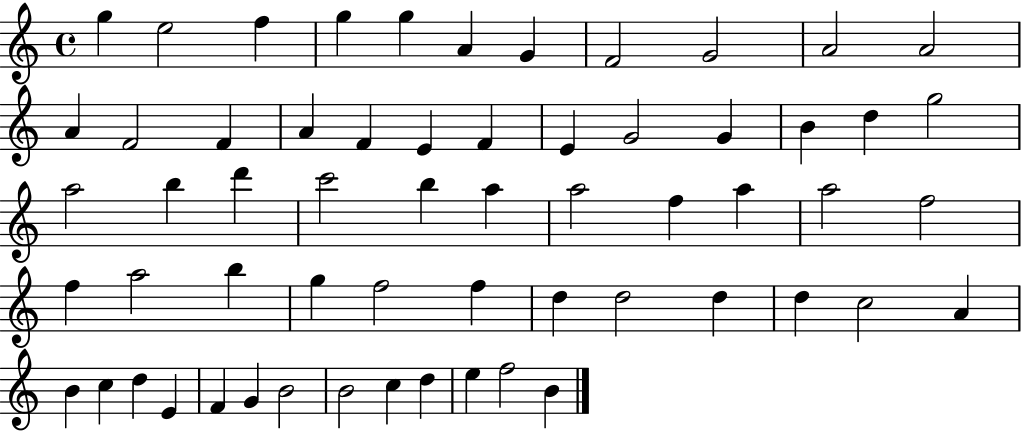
G5/q E5/h F5/q G5/q G5/q A4/q G4/q F4/h G4/h A4/h A4/h A4/q F4/h F4/q A4/q F4/q E4/q F4/q E4/q G4/h G4/q B4/q D5/q G5/h A5/h B5/q D6/q C6/h B5/q A5/q A5/h F5/q A5/q A5/h F5/h F5/q A5/h B5/q G5/q F5/h F5/q D5/q D5/h D5/q D5/q C5/h A4/q B4/q C5/q D5/q E4/q F4/q G4/q B4/h B4/h C5/q D5/q E5/q F5/h B4/q